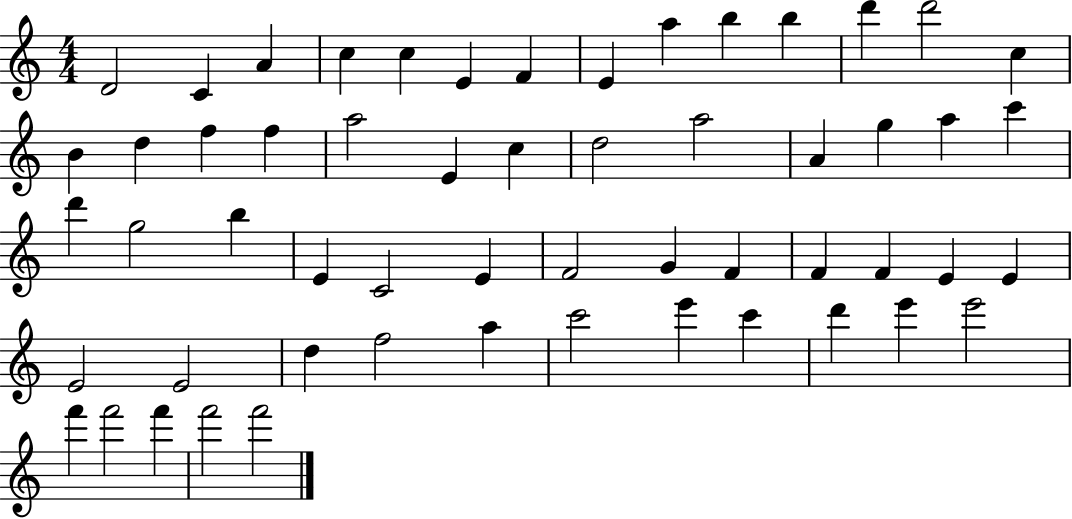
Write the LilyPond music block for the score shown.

{
  \clef treble
  \numericTimeSignature
  \time 4/4
  \key c \major
  d'2 c'4 a'4 | c''4 c''4 e'4 f'4 | e'4 a''4 b''4 b''4 | d'''4 d'''2 c''4 | \break b'4 d''4 f''4 f''4 | a''2 e'4 c''4 | d''2 a''2 | a'4 g''4 a''4 c'''4 | \break d'''4 g''2 b''4 | e'4 c'2 e'4 | f'2 g'4 f'4 | f'4 f'4 e'4 e'4 | \break e'2 e'2 | d''4 f''2 a''4 | c'''2 e'''4 c'''4 | d'''4 e'''4 e'''2 | \break f'''4 f'''2 f'''4 | f'''2 f'''2 | \bar "|."
}